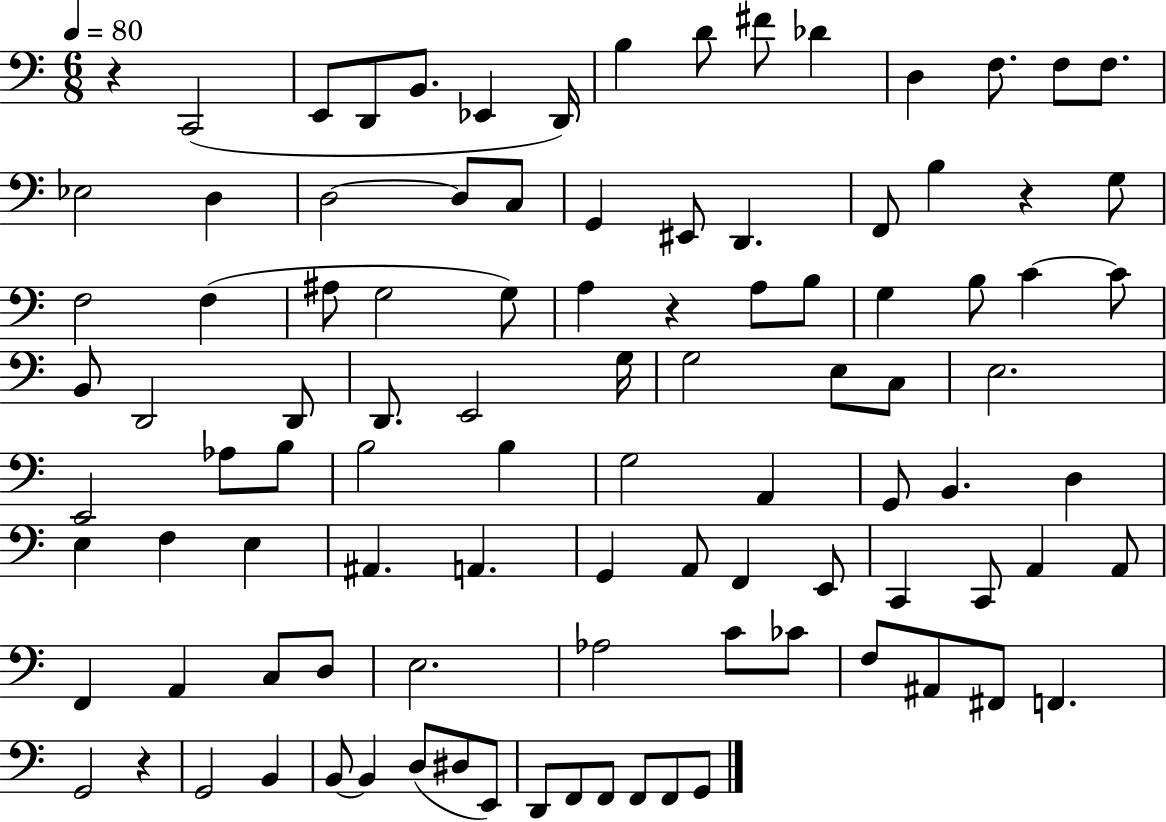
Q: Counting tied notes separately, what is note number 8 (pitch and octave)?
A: D4